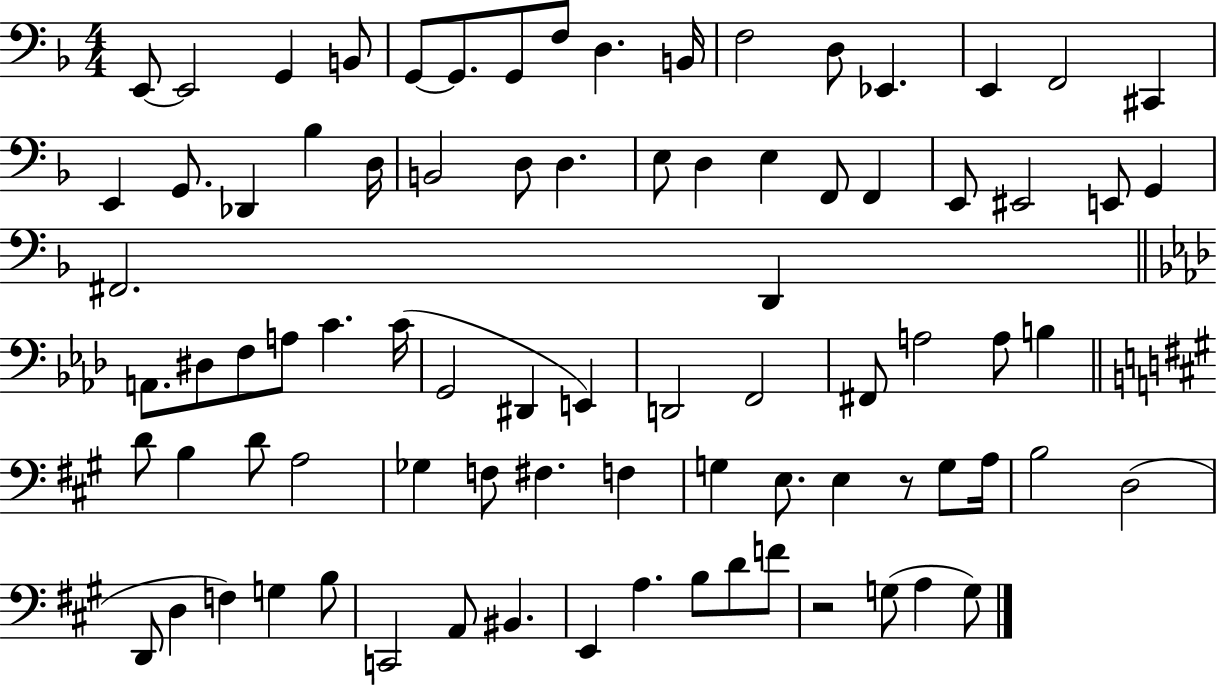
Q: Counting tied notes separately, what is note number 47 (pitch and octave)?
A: F#2